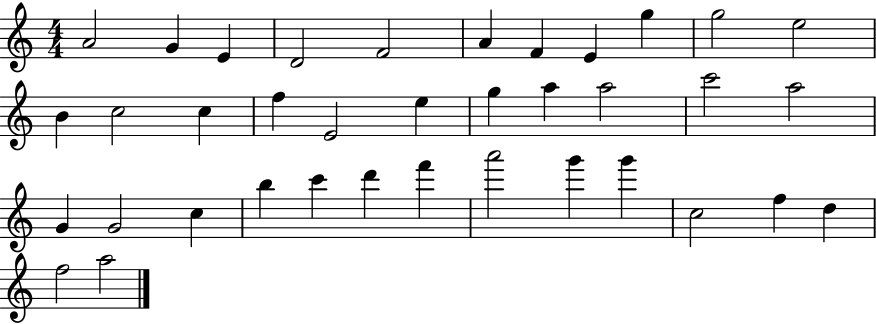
A4/h G4/q E4/q D4/h F4/h A4/q F4/q E4/q G5/q G5/h E5/h B4/q C5/h C5/q F5/q E4/h E5/q G5/q A5/q A5/h C6/h A5/h G4/q G4/h C5/q B5/q C6/q D6/q F6/q A6/h G6/q G6/q C5/h F5/q D5/q F5/h A5/h